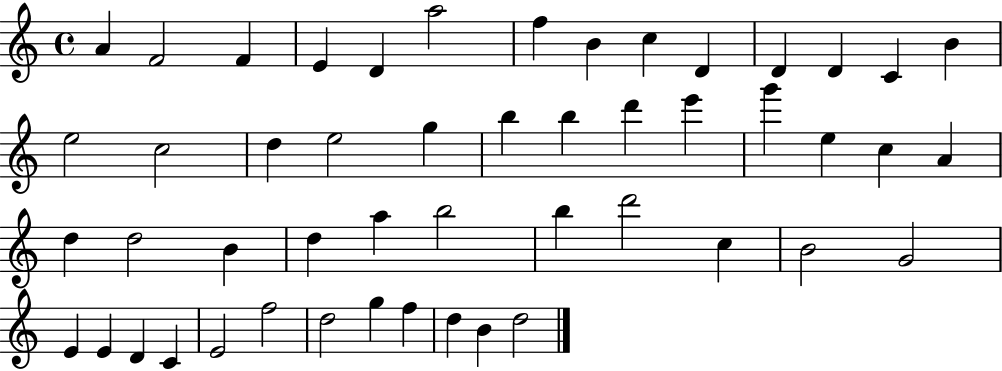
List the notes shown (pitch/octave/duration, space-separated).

A4/q F4/h F4/q E4/q D4/q A5/h F5/q B4/q C5/q D4/q D4/q D4/q C4/q B4/q E5/h C5/h D5/q E5/h G5/q B5/q B5/q D6/q E6/q G6/q E5/q C5/q A4/q D5/q D5/h B4/q D5/q A5/q B5/h B5/q D6/h C5/q B4/h G4/h E4/q E4/q D4/q C4/q E4/h F5/h D5/h G5/q F5/q D5/q B4/q D5/h